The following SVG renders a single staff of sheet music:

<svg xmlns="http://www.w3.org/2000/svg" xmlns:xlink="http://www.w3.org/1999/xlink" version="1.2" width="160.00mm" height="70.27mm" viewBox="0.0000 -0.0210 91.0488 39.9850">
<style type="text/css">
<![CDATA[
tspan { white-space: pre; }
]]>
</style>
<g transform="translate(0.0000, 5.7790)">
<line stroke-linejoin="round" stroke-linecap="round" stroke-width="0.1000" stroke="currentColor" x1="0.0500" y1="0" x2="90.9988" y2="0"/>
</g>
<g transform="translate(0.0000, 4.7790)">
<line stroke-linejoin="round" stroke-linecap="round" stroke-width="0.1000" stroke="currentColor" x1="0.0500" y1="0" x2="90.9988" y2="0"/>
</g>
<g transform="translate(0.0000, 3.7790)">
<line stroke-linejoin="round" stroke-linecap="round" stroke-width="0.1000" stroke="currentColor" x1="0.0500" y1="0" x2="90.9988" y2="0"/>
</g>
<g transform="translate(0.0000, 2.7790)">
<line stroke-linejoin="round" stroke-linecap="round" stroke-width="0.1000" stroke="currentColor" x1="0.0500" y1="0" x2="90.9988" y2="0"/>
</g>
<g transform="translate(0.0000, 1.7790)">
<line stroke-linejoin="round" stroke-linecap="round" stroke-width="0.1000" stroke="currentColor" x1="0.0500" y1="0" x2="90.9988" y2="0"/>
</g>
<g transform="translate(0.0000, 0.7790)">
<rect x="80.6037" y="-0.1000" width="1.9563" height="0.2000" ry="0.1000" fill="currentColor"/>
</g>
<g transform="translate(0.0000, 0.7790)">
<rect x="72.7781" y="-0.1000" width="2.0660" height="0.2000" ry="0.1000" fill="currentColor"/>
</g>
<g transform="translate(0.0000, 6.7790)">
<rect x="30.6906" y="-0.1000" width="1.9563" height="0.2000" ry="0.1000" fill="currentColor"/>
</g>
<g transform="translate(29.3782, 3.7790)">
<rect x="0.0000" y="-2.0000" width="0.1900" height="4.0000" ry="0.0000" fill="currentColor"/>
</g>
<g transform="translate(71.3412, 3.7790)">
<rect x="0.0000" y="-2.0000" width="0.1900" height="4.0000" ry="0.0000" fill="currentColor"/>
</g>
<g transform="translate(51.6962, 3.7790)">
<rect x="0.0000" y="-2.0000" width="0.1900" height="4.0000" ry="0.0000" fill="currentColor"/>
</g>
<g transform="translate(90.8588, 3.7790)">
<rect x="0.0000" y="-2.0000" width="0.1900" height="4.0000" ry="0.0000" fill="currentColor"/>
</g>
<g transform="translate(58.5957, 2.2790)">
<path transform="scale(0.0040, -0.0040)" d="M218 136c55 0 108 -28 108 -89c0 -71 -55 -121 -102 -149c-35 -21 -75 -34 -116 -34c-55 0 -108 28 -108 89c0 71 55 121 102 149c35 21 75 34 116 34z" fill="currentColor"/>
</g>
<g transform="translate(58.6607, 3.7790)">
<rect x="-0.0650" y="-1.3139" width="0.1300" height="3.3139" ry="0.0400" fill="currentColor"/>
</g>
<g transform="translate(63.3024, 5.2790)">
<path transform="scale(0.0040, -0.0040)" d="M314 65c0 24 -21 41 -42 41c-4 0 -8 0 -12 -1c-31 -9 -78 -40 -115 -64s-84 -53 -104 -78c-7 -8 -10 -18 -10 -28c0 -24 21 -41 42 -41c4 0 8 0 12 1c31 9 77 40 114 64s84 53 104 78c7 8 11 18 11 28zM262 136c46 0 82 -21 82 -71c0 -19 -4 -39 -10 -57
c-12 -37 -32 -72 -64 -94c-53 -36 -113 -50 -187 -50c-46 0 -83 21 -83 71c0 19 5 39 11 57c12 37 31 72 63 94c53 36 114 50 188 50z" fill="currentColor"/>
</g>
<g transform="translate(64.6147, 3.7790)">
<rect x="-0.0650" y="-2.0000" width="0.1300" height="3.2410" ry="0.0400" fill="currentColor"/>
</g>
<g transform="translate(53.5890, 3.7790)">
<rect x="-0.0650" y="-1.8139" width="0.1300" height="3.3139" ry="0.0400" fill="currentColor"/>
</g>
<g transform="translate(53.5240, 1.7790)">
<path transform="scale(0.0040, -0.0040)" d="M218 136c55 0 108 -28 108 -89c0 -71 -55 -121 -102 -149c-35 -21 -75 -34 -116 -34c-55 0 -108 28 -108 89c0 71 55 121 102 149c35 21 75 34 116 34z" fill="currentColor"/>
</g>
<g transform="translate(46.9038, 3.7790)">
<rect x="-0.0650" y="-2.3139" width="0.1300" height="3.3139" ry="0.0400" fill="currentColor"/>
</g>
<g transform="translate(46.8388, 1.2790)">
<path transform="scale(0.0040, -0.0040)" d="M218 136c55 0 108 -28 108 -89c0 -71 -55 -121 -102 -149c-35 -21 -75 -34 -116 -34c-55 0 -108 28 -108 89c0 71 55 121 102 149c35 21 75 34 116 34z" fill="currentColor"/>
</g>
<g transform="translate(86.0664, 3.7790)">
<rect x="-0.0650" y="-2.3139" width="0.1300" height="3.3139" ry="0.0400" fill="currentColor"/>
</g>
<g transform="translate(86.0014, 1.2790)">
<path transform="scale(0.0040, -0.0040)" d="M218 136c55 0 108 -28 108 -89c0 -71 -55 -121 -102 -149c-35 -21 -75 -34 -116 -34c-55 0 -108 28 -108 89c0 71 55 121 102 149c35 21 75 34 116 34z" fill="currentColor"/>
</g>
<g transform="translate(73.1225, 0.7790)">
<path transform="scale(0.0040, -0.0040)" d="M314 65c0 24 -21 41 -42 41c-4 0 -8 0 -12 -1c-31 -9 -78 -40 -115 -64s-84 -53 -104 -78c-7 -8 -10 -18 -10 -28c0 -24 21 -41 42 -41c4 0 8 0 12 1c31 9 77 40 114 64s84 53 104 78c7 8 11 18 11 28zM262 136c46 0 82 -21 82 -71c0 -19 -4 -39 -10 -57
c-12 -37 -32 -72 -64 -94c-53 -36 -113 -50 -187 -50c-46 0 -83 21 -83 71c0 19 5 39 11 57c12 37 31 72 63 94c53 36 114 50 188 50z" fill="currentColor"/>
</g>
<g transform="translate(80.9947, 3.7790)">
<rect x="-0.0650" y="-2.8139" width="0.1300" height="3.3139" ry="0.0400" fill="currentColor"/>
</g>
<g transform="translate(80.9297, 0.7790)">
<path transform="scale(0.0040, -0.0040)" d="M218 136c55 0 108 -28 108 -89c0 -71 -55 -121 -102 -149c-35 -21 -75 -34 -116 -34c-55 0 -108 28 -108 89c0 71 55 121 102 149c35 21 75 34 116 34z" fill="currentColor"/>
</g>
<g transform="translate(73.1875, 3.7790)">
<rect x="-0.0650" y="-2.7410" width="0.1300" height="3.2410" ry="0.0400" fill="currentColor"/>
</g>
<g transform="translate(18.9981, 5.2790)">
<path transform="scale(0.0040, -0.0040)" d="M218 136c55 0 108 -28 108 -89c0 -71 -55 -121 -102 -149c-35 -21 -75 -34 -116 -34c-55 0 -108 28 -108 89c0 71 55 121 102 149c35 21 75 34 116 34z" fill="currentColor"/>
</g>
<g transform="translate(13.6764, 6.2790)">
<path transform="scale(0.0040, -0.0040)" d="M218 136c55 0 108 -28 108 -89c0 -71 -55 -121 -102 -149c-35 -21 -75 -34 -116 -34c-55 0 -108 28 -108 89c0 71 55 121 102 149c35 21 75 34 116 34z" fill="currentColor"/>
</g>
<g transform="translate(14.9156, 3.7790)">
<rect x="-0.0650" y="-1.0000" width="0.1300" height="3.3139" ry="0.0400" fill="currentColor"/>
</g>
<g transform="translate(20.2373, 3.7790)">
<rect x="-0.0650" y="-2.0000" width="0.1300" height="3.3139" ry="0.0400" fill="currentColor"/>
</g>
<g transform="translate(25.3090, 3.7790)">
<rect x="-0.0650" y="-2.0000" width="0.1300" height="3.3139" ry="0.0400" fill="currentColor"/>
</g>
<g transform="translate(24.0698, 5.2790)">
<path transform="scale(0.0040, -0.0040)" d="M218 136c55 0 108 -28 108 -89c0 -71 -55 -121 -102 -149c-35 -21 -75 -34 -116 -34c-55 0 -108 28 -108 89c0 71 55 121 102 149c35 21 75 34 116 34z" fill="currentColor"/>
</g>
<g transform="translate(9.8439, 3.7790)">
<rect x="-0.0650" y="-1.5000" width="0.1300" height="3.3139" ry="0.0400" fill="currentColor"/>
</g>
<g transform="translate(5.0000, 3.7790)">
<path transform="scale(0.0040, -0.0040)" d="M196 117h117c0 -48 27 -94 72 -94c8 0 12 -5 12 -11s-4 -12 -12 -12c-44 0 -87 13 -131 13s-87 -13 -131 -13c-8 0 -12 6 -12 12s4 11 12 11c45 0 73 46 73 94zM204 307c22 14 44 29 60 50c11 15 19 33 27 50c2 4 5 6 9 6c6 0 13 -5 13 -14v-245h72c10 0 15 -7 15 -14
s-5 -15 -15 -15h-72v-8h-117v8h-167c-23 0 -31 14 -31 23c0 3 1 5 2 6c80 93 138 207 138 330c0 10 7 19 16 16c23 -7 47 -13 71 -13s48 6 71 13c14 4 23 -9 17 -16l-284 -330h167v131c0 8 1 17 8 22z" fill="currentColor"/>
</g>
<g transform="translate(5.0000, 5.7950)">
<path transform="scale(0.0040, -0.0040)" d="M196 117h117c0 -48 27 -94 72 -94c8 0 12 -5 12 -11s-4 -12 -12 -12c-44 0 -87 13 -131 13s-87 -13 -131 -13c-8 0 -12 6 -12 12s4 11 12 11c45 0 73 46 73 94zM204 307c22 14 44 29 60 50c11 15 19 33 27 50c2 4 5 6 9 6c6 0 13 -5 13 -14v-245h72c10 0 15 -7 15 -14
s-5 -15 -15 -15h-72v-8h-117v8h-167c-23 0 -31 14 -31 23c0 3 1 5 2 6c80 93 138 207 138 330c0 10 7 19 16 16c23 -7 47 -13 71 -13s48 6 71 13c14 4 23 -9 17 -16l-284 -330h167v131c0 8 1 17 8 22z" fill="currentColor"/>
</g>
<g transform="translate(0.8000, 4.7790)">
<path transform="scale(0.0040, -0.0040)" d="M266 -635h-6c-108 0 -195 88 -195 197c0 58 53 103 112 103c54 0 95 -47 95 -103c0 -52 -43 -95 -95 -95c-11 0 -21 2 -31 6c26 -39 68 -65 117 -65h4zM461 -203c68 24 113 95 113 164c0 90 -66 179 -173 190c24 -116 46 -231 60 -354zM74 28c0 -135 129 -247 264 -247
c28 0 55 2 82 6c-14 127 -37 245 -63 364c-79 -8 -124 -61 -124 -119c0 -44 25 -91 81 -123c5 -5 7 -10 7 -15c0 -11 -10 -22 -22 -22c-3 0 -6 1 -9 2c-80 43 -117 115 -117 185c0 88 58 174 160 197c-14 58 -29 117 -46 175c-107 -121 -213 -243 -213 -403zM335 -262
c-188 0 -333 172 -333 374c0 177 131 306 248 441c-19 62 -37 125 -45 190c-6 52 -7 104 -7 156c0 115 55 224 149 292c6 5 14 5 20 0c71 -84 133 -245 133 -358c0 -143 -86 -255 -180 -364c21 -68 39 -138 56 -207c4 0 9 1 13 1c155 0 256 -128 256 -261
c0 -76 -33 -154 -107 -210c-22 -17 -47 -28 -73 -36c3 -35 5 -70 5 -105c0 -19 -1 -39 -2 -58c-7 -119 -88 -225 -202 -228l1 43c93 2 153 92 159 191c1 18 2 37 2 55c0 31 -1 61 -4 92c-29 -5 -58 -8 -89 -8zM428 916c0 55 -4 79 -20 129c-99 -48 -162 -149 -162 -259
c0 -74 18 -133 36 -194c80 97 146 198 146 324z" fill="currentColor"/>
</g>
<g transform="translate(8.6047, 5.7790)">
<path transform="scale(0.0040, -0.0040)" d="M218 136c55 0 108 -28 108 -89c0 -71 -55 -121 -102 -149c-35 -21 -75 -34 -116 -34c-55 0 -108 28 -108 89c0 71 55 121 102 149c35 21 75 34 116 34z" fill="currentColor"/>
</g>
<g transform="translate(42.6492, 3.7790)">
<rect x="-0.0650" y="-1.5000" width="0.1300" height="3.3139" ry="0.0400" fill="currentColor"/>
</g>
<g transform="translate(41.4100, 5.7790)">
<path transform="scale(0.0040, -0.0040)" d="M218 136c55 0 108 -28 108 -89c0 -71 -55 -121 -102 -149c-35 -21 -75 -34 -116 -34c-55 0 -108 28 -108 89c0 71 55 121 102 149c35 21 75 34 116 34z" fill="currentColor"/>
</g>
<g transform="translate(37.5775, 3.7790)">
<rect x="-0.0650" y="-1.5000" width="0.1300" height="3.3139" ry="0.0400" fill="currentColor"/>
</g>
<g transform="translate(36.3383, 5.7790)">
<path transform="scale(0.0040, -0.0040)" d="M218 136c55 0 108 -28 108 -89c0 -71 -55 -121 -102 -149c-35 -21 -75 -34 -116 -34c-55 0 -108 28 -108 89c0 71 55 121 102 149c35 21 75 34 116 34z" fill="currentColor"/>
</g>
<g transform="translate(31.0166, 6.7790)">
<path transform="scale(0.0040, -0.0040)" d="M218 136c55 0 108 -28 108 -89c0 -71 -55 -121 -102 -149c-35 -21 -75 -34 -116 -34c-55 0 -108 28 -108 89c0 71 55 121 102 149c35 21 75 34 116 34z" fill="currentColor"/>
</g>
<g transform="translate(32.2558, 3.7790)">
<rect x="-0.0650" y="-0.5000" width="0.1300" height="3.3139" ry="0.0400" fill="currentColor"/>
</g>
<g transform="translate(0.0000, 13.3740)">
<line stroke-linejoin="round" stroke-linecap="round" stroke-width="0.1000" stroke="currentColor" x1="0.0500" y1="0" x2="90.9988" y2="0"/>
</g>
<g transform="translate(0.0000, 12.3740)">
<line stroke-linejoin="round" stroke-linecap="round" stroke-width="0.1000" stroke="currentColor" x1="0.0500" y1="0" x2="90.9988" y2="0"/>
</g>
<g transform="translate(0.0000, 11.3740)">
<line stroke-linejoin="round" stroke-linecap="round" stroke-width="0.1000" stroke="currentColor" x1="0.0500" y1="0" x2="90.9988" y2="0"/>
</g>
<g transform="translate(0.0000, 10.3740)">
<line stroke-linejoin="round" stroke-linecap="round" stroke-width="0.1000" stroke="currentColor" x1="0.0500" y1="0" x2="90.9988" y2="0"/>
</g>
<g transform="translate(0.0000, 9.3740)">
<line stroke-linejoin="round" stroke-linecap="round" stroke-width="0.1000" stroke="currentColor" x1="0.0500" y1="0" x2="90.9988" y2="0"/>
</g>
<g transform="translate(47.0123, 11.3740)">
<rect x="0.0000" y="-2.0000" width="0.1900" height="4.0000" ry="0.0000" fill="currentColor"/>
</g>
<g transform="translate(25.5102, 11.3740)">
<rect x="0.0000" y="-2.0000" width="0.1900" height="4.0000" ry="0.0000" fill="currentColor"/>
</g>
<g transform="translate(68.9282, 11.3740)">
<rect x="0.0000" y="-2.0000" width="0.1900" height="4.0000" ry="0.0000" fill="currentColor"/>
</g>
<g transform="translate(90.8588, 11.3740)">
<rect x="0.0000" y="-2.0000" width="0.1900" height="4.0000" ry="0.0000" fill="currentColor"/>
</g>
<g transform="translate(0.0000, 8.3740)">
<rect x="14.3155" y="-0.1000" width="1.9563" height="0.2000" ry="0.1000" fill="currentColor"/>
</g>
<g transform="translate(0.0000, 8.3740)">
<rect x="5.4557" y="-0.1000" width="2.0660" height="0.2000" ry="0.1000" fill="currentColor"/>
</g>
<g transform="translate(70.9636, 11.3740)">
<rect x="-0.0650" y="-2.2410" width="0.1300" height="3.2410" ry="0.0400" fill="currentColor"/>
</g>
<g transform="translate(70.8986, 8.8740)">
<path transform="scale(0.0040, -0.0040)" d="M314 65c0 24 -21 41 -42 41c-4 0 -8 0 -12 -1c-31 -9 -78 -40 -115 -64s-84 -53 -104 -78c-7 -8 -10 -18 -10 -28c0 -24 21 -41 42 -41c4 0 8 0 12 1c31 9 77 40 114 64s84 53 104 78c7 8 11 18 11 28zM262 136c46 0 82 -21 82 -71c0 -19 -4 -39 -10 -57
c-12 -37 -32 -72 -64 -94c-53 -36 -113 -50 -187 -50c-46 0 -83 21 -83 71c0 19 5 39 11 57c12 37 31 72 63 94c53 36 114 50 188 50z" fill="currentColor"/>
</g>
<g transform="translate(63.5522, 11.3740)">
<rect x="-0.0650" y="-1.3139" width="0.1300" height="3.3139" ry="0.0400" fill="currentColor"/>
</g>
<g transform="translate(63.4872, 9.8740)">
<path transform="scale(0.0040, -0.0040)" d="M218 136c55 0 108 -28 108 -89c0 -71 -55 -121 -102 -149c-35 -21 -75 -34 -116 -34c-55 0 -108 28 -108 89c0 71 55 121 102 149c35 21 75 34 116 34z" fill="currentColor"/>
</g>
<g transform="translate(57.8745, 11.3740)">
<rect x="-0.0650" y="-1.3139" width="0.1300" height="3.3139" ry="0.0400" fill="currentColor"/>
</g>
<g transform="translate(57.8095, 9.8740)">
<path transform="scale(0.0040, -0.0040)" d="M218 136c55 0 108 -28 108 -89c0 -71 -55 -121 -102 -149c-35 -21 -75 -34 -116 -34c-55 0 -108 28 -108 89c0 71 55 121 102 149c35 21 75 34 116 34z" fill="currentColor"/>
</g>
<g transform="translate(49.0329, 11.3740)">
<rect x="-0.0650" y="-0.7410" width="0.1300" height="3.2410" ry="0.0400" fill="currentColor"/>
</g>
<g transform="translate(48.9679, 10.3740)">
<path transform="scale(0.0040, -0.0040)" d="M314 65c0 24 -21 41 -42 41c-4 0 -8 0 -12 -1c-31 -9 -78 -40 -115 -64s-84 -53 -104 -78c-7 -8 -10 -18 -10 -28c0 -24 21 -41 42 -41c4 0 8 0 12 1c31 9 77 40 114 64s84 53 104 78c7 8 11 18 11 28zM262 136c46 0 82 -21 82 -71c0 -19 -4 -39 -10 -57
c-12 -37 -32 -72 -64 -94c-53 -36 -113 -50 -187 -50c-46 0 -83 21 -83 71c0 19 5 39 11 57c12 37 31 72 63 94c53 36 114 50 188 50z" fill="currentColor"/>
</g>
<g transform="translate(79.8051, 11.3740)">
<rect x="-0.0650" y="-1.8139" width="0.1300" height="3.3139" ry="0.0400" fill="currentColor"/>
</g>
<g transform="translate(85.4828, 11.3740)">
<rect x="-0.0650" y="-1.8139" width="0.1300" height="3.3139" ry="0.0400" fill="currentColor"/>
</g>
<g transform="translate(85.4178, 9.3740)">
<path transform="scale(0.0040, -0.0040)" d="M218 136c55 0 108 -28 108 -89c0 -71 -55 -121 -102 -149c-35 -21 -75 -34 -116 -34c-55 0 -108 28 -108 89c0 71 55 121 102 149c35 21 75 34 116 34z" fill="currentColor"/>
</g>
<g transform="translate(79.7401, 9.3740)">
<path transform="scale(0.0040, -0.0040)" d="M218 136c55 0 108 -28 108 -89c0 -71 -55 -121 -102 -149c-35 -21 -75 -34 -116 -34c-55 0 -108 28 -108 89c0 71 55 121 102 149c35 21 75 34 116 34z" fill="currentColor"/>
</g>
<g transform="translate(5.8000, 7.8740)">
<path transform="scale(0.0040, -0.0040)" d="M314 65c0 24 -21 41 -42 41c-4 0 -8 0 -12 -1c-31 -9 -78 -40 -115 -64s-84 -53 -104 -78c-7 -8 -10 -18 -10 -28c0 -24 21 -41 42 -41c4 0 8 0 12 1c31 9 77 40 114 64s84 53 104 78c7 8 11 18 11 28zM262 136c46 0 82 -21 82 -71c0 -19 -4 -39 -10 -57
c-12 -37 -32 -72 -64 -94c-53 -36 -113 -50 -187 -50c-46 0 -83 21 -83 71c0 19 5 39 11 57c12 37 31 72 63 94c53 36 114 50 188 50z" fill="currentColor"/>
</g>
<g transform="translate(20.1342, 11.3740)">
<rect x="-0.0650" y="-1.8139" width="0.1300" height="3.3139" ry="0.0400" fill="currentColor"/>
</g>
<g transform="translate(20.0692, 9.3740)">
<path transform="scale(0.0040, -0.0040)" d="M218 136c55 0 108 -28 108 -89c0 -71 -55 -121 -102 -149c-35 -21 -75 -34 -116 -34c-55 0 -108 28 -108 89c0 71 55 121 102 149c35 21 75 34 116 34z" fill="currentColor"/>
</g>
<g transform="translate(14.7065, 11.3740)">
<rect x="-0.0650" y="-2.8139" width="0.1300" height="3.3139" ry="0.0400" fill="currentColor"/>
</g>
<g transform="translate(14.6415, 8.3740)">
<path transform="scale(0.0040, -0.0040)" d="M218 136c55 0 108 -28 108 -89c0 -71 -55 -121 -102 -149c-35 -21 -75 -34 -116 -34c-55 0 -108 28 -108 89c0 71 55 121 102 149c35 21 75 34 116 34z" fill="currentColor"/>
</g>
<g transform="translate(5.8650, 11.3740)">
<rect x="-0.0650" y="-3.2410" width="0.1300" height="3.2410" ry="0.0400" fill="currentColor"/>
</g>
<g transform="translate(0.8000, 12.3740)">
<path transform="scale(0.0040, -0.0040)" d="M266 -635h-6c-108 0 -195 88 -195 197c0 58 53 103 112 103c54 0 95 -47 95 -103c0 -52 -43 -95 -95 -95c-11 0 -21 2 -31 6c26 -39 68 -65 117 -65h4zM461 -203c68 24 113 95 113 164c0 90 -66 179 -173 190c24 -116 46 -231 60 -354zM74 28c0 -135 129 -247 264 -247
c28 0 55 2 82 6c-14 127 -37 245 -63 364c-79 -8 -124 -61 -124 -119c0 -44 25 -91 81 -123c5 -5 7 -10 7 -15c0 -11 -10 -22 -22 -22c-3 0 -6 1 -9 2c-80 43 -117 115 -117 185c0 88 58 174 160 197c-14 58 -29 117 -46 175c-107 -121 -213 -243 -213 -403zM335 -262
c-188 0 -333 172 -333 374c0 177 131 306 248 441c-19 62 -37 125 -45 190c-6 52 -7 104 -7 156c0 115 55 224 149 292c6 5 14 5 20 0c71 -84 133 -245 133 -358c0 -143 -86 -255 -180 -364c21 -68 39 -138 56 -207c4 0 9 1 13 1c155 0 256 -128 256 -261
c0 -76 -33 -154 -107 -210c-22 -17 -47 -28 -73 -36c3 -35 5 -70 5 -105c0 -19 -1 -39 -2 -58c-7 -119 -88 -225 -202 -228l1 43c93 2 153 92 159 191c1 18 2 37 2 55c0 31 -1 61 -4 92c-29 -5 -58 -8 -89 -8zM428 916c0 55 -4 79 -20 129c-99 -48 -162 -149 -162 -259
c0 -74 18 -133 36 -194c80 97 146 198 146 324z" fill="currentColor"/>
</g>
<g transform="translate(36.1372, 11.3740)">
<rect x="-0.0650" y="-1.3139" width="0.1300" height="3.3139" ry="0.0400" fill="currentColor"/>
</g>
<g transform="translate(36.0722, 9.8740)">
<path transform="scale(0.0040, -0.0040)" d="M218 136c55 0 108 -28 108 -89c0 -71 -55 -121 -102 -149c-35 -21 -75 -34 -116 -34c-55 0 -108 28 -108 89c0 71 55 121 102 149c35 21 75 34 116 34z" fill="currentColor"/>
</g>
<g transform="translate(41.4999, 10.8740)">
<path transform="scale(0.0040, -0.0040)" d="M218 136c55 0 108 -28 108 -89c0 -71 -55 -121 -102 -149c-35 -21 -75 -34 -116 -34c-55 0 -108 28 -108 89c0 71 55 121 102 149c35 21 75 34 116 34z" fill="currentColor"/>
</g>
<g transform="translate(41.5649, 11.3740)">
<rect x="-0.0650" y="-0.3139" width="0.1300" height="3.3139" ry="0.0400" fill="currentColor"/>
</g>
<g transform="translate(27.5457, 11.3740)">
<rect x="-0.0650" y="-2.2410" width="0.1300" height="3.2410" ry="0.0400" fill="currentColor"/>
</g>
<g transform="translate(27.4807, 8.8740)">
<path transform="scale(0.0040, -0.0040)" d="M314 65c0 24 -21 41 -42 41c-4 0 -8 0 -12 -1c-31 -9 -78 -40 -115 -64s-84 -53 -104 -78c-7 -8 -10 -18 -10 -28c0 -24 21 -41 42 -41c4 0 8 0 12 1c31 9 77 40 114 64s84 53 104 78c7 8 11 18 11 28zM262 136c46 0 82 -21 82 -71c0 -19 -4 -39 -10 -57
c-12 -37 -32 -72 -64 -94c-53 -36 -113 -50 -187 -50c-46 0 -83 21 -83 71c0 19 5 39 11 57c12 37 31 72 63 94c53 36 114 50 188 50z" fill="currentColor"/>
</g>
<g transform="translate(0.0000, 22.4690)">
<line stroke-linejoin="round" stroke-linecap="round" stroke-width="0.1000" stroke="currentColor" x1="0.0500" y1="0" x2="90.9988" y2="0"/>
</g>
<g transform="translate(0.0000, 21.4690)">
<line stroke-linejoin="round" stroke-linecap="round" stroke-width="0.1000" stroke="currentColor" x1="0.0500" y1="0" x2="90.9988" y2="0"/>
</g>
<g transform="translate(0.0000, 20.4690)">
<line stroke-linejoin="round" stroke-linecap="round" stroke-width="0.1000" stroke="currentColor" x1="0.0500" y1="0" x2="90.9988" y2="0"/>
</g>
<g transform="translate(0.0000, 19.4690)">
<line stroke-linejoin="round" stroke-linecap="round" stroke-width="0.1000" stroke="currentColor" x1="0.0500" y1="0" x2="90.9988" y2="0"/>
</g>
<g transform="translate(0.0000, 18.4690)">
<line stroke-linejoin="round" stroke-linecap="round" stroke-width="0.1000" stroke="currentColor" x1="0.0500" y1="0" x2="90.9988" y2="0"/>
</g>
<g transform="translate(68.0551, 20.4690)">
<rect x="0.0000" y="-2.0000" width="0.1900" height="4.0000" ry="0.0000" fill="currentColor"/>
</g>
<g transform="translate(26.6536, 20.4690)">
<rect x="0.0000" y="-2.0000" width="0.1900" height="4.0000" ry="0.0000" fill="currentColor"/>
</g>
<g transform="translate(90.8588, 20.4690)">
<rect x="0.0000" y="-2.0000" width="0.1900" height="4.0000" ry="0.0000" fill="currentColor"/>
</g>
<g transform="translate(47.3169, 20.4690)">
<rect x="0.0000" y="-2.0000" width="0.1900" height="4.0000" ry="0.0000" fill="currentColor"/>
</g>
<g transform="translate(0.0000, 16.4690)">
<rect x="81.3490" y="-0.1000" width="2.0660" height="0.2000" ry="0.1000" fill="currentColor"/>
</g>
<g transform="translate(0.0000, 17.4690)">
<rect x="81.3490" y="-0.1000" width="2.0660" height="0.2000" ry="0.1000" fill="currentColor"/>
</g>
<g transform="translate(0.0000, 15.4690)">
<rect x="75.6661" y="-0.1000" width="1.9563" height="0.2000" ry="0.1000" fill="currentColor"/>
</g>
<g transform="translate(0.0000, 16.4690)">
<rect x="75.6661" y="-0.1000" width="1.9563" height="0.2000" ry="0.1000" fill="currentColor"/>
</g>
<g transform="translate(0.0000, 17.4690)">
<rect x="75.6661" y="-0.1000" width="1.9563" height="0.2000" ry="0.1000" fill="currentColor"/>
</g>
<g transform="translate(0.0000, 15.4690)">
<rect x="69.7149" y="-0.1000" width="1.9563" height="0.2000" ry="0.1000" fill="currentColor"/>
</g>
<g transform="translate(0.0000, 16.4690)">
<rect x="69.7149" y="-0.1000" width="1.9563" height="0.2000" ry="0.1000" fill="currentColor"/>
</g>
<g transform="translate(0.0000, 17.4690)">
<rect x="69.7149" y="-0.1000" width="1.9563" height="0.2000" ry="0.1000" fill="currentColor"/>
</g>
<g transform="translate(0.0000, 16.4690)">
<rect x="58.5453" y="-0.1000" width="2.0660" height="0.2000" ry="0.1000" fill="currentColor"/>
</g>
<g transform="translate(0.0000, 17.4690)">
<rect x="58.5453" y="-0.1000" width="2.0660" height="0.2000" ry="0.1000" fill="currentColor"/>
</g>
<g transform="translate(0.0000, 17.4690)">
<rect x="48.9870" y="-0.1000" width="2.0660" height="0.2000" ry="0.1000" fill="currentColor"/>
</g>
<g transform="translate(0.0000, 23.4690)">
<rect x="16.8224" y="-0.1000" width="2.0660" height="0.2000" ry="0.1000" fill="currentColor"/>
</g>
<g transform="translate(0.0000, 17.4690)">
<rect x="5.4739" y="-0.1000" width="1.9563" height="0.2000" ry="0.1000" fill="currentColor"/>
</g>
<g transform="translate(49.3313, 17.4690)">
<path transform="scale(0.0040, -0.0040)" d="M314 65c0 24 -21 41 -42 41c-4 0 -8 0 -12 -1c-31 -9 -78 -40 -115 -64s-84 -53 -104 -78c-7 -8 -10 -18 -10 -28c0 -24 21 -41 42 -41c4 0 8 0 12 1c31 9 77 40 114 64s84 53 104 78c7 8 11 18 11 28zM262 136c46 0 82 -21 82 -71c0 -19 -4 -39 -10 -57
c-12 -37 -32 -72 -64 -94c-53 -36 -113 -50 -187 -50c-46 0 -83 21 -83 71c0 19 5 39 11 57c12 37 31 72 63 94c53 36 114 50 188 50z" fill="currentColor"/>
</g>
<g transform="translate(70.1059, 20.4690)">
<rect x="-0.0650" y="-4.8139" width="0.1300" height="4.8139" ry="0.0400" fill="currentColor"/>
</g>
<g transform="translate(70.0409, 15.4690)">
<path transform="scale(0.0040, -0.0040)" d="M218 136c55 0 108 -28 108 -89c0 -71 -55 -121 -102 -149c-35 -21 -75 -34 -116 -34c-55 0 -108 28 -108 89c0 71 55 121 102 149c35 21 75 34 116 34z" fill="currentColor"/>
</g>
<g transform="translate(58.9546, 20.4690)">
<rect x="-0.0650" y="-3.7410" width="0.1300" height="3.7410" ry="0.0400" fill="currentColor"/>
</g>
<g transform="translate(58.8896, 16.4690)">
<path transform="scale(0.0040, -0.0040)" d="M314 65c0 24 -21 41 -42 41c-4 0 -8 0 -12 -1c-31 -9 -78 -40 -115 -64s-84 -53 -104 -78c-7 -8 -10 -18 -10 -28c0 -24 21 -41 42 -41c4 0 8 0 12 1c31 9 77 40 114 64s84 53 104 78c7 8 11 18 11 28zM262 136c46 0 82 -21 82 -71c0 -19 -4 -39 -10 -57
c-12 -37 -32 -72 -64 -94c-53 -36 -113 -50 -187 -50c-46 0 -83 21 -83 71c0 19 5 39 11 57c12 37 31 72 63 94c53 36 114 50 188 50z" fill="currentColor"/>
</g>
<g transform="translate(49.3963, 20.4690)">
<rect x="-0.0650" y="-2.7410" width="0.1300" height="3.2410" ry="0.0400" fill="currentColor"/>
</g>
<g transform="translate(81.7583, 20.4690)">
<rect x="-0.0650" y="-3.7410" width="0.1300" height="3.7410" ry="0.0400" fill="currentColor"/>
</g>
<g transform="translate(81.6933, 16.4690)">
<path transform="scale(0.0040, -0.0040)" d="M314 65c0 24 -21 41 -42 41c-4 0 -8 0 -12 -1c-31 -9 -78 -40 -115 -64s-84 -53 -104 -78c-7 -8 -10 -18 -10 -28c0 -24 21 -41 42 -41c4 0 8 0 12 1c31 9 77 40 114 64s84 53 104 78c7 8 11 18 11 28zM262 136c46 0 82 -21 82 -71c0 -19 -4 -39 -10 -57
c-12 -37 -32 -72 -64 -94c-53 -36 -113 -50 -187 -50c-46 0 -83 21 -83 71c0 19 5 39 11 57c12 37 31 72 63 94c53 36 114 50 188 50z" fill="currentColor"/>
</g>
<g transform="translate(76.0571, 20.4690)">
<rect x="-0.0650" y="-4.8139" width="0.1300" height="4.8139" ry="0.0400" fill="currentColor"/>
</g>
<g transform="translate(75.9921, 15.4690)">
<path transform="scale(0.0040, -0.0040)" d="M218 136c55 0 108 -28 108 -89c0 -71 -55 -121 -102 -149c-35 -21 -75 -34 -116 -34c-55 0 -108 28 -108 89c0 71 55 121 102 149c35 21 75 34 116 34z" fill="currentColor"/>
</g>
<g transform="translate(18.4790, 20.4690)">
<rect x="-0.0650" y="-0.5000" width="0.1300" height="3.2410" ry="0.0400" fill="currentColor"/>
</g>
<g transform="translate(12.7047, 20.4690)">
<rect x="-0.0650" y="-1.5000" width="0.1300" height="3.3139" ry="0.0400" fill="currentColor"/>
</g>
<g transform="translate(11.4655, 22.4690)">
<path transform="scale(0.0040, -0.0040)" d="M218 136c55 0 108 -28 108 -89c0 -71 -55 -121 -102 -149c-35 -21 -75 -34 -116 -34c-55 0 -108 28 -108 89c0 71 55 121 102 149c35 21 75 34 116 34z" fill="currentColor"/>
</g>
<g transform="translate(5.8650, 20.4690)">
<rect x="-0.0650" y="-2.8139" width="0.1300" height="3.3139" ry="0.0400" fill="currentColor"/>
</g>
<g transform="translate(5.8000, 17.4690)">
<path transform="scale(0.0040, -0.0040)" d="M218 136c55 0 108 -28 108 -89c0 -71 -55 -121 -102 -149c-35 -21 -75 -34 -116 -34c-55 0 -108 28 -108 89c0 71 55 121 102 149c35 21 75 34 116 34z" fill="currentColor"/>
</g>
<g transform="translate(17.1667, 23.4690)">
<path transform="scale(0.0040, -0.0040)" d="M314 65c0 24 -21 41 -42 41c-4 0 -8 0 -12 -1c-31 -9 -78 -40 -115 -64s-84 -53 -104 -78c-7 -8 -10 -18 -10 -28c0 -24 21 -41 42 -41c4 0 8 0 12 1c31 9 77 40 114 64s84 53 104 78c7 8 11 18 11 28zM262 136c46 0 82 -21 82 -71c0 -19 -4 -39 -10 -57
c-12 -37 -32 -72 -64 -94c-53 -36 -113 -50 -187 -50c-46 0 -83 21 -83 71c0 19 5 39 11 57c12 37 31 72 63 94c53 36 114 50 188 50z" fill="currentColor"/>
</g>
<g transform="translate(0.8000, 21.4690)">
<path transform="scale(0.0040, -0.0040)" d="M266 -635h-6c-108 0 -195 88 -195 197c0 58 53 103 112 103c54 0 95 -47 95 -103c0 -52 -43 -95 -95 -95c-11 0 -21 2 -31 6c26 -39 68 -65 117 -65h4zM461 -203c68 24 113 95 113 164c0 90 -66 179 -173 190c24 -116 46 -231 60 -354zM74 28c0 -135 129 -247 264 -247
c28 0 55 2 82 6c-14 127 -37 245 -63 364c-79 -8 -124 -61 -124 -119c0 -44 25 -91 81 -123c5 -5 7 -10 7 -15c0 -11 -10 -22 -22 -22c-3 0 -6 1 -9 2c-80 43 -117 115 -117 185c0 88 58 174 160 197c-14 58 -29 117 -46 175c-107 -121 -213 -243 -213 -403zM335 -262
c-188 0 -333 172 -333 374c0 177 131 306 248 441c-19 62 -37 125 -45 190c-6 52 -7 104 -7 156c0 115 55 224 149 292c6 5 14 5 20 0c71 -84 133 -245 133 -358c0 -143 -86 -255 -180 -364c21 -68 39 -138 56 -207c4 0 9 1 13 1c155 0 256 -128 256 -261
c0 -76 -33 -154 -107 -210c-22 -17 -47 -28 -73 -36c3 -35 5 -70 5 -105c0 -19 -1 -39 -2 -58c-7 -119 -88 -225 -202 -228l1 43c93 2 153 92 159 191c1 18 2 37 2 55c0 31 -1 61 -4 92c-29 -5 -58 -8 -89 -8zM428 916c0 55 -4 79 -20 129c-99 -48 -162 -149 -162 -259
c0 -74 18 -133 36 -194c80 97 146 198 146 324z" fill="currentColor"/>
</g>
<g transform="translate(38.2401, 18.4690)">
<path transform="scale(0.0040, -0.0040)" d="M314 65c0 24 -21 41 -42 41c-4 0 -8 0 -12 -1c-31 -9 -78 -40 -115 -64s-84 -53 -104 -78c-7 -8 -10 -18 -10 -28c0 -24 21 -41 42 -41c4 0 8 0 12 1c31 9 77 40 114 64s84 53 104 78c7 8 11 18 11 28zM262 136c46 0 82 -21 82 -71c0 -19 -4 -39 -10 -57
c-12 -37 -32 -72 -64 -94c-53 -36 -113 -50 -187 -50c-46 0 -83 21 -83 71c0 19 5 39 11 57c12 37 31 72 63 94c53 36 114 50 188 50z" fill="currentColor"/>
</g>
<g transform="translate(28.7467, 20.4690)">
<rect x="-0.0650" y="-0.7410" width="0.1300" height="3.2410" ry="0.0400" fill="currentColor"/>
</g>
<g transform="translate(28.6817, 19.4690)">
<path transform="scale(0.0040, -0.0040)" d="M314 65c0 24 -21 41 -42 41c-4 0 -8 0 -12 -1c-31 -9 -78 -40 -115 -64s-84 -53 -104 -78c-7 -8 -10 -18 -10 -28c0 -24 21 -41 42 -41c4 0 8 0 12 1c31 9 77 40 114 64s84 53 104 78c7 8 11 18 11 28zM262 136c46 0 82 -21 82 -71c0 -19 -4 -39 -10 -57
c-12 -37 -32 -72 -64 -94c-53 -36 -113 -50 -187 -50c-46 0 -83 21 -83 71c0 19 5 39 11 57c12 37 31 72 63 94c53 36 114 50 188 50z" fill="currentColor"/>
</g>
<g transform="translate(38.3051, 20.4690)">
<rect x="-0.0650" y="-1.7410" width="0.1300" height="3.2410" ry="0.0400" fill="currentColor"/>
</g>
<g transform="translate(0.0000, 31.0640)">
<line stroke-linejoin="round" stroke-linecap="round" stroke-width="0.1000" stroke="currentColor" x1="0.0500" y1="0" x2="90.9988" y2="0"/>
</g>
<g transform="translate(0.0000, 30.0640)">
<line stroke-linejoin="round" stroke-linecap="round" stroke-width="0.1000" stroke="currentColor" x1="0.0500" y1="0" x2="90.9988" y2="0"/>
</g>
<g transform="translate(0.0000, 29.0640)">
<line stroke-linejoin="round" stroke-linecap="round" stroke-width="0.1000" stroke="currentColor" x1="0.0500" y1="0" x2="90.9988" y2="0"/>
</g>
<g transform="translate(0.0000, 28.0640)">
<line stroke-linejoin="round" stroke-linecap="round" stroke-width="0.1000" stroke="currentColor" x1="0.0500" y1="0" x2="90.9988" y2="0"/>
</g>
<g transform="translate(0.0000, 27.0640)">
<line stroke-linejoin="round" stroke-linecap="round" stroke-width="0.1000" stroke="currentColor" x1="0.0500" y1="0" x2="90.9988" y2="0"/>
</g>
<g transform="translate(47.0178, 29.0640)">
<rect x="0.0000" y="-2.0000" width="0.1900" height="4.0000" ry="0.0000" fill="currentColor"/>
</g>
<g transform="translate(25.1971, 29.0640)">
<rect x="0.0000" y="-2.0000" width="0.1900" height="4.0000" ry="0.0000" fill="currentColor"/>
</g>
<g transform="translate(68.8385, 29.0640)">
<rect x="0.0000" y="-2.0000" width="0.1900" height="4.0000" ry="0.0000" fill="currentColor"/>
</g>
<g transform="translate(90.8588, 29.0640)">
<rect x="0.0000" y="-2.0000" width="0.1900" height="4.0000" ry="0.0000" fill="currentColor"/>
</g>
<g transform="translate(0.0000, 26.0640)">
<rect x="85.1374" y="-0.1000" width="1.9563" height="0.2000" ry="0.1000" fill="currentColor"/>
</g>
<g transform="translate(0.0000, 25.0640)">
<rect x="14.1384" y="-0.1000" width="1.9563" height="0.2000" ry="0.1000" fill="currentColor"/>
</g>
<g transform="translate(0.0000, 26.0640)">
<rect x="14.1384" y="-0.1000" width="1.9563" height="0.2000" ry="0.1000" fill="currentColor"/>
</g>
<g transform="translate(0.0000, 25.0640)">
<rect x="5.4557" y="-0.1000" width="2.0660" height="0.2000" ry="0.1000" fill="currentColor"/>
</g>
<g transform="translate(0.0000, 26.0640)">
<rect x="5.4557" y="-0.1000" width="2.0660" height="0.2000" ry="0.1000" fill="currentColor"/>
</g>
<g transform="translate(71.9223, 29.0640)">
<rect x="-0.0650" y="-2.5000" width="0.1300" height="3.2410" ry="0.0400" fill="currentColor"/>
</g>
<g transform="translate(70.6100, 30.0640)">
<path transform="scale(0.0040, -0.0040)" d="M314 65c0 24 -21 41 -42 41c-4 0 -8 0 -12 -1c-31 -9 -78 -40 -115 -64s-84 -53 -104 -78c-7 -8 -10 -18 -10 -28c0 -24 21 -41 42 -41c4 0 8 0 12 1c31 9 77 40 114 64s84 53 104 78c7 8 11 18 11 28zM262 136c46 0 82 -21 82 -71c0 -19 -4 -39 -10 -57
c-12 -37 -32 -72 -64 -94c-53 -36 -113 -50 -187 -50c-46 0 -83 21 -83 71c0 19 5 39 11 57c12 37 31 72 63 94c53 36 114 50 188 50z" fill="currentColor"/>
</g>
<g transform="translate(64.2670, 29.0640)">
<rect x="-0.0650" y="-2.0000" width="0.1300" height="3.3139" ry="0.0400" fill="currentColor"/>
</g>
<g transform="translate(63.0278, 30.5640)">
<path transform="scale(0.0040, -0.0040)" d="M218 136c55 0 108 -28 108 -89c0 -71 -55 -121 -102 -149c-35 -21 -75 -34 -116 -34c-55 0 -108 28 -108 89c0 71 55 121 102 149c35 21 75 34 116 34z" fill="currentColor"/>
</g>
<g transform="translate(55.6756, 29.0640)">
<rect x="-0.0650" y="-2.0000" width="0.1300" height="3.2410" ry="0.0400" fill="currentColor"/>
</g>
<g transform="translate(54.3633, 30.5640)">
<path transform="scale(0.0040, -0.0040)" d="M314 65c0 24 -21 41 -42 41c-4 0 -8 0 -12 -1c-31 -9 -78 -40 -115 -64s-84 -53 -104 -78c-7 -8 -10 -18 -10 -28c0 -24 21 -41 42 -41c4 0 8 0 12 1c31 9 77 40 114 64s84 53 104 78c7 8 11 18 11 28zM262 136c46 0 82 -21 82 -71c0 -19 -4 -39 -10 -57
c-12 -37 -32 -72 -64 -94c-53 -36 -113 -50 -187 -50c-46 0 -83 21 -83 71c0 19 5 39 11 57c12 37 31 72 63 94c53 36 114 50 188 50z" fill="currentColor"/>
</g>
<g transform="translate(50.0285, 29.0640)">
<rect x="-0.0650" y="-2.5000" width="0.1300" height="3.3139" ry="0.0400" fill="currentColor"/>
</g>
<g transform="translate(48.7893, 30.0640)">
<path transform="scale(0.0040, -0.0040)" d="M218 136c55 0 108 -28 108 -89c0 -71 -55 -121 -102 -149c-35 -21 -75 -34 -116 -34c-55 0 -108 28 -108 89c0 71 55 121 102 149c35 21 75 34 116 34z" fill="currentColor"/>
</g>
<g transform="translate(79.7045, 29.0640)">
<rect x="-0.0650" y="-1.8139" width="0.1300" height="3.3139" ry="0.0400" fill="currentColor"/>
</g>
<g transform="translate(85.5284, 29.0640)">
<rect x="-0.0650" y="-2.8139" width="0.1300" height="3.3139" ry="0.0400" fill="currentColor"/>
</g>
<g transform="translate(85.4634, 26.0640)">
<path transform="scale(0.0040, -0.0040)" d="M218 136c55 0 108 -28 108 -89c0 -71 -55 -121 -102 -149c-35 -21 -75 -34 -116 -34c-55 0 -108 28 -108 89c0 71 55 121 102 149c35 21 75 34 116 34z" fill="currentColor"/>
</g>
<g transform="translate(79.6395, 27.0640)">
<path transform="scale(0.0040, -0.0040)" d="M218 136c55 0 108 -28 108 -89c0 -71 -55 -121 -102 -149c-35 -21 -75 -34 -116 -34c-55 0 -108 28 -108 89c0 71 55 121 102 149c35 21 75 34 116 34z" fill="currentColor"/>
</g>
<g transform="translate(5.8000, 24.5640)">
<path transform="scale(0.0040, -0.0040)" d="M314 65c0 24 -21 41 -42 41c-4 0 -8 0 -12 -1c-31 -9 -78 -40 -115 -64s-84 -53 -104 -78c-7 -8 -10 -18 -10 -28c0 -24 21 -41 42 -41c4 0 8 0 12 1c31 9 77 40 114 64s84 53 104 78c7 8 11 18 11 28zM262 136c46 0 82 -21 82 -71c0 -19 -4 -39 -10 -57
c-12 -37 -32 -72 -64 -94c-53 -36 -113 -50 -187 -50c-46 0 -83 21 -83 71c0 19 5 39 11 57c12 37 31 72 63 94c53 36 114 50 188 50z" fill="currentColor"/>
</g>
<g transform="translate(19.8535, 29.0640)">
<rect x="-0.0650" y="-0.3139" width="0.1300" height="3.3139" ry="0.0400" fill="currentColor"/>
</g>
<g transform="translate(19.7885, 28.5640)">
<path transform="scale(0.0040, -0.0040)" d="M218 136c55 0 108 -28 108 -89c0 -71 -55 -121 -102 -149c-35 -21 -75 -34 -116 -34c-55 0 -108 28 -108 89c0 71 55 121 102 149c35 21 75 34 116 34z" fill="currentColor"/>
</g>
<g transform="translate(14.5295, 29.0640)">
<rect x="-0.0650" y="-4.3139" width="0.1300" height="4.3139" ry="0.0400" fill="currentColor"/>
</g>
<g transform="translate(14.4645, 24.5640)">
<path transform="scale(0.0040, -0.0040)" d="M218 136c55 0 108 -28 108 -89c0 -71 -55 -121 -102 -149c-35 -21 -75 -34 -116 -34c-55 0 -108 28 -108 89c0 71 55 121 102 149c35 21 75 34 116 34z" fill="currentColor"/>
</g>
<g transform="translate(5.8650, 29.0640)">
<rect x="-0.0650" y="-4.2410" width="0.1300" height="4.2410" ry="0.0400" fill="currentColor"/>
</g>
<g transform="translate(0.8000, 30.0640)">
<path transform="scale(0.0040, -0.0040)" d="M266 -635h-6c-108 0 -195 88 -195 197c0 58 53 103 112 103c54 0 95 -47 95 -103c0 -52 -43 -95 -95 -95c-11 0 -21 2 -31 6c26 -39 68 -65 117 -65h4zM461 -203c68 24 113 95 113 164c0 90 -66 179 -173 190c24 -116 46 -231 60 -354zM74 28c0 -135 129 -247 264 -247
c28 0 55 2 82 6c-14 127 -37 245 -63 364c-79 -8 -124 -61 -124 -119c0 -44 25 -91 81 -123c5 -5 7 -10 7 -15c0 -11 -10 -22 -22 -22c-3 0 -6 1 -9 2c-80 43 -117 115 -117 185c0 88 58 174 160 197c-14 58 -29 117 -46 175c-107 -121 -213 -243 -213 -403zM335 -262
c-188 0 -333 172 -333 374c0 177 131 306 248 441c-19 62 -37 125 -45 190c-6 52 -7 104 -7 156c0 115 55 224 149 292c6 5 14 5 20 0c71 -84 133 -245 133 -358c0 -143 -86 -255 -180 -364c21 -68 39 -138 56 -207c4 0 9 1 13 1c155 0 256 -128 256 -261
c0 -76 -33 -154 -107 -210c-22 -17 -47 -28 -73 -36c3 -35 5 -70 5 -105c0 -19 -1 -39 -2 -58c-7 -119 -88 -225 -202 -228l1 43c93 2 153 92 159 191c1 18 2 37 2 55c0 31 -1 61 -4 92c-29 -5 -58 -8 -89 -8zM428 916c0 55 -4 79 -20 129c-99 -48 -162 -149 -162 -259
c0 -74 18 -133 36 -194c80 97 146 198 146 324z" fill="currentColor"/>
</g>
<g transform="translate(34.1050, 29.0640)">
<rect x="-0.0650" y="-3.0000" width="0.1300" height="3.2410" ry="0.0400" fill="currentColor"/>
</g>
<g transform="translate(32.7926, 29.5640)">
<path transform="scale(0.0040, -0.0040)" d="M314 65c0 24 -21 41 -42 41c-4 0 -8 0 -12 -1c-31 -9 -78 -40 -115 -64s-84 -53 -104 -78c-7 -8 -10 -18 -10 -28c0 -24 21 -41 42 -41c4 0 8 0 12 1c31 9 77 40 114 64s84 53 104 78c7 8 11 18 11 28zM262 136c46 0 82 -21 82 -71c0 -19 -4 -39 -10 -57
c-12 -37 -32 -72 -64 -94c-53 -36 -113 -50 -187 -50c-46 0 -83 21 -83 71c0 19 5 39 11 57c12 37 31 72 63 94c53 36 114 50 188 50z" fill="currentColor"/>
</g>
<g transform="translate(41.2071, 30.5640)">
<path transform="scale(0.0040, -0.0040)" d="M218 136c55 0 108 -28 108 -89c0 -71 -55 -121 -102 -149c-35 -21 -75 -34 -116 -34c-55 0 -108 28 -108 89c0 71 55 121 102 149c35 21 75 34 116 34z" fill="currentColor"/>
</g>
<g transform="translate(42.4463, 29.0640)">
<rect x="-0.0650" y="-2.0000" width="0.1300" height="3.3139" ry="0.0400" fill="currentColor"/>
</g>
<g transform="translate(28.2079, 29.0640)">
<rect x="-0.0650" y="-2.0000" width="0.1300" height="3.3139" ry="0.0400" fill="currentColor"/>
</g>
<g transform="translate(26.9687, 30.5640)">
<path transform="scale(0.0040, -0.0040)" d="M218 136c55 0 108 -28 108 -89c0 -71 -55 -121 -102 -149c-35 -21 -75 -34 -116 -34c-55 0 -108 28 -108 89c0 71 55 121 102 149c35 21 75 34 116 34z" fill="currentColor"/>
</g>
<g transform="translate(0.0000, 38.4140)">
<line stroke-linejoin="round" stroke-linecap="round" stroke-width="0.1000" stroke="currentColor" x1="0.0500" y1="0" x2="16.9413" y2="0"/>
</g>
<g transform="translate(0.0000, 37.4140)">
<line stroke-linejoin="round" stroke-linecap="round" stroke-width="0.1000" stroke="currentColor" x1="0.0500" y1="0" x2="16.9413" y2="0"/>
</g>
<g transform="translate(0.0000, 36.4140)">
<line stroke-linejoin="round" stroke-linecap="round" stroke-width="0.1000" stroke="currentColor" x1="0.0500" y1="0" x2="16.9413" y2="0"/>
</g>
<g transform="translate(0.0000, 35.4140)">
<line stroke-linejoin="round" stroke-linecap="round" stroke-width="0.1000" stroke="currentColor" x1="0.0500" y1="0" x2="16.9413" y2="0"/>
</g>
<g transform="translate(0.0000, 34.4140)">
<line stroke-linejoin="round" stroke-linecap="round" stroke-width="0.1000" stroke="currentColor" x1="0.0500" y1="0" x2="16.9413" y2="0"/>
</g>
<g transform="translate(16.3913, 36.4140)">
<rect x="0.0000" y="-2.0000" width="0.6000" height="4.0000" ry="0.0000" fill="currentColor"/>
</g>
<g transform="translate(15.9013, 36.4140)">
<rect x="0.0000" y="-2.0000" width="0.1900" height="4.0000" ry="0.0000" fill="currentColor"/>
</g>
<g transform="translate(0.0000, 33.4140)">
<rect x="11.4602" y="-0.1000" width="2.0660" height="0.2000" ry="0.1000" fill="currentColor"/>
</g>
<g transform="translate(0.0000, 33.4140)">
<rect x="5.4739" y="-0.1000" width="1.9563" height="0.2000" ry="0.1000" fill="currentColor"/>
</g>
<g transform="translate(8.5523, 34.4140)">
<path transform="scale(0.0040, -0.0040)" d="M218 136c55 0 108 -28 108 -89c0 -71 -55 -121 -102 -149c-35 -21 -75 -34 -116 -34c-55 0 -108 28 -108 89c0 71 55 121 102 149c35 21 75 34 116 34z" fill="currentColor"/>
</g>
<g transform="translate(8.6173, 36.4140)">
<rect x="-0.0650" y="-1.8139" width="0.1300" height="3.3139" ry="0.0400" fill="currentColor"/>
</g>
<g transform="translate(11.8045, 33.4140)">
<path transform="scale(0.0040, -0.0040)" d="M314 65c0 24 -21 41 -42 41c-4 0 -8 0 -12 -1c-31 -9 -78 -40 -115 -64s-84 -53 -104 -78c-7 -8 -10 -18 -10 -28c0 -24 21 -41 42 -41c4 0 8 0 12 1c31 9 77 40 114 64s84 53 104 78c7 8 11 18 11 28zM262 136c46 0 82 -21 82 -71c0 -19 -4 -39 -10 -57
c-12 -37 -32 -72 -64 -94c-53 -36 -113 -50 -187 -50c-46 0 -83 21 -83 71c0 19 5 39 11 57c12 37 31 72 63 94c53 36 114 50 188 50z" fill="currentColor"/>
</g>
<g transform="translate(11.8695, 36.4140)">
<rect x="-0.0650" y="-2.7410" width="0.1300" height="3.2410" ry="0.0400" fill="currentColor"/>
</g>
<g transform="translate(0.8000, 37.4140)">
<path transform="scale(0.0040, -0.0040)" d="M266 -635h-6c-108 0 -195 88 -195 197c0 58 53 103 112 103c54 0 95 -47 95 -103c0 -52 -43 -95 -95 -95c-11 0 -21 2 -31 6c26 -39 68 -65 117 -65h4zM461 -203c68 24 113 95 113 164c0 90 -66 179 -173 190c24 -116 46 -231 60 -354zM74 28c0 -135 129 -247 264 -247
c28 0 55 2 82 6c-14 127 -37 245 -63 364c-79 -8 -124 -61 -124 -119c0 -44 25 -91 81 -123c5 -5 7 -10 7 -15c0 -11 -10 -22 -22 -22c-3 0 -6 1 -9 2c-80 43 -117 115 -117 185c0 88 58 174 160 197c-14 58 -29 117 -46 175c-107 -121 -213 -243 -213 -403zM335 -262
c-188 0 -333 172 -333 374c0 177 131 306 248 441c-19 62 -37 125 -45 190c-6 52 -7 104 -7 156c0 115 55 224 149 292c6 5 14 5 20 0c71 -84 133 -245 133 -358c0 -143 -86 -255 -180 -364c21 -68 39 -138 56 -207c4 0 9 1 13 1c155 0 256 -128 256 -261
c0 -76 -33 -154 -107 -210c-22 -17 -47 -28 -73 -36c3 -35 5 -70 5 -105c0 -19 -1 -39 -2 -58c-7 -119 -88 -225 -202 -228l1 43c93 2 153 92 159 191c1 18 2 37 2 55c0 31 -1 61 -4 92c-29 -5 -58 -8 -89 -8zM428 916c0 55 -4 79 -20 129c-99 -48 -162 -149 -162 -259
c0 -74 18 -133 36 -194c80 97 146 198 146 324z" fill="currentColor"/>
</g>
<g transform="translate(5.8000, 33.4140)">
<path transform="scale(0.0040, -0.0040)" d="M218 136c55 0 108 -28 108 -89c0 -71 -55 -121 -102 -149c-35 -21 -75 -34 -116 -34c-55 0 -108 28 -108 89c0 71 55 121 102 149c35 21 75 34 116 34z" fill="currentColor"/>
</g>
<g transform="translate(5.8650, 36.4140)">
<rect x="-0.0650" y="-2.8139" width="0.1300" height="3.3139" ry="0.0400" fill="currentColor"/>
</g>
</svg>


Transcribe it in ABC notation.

X:1
T:
M:4/4
L:1/8
K:C
E2 D2 F2 F2 | C2 E2 E2 g2 | f2 e2 F4 | a4 a2 g2 |
b4 a2 f2 | g4 e2 c2 | d4 e2 e2 | g4 f2 f2 |
a2 E2 C4 | d4 f4 | a4 c'4 | e'2 e'2 c'4 |
d'4 d'2 c2 | F2 A4 F2 | G2 F4 F2 | G4 f2 a2 |
a2 f2 a4 |]